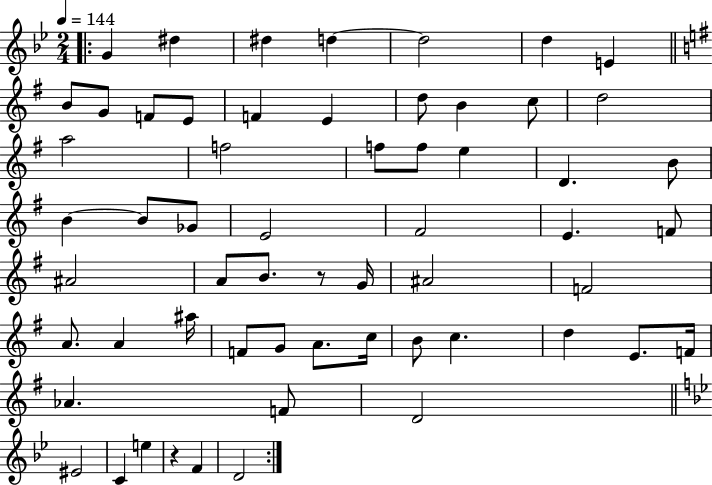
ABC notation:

X:1
T:
M:2/4
L:1/8
Q:1/4=144
K:Bb
|: G2 ^d2 | ^d2 =d2- | d4 | d2 =E2 ||
K:Em
B G =F E | =F2 E2 | d B2 c | d4 |
a4 | =f4 | =f =f e2 | D3 B |
B2- B _G | E4 | F4 | E3 =F |
^A4 | A B3/2 z G/2 | ^A4 | =F4 |
A3/2 A2 ^a/2 | =F G A3/2 c/2 | B c3 | d2 E3/2 =F/2 |
_A3 =F | D4 ||
K:Bb
^E4 | C2 =e2 | z2 F2 | D4 :|